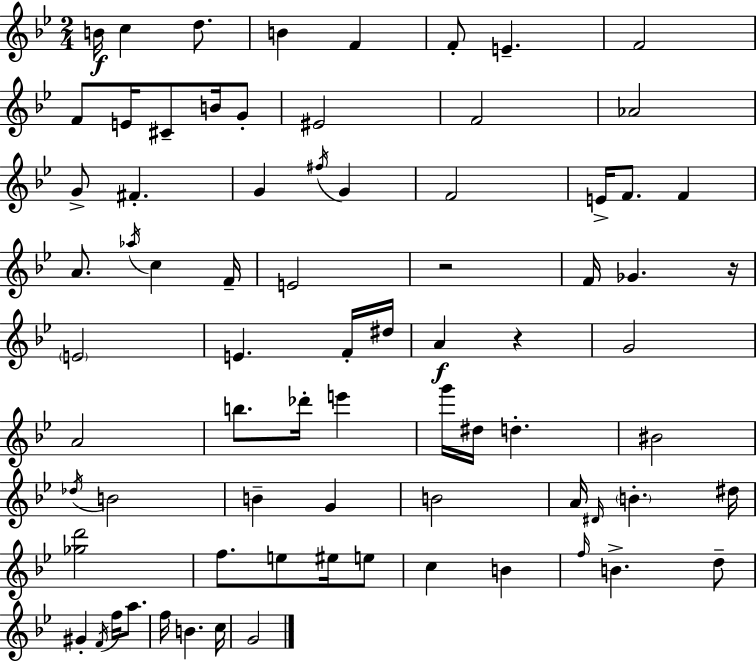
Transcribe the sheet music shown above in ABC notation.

X:1
T:
M:2/4
L:1/8
K:Bb
!f!=B/2 c2 d3/2 | =B2 F2 | .F !tenuto!=E3 | F4 |
F =E/2 !tenuto!^C =B/2 .G | ^E4 | F4 | _A4 |
!accent!G .^F3 | G2 {/^f/2} G2 | F4 | !accent!=E/2 F3/2 F2 |
A3/2 {/_a/2} c2 !tenuto!F/2 | =E4 | z4 | F/2 _G3 z/2 |
=E4 | =E3 .F/2 ^d/2 | !f!A2 z2 | G4 |
A4 | =b3/2 ._d'/2 =e'2 | g'/2 ^d/2 .=d3 | ^B4 |
{/_d/2} =B4 | !tenuto!=B2 G2 | =B4 | A/2 {^D/2} .=B3 ^d/2 |
[_gd']4 | f3/2 =e ^e/2 =e | c2 =B2 | {f/2} !accent!=B3 !tenuto!d |
.^G2 {/F/2} f/2 a3/2 | f/2 =B3 c/2 | G4 |]